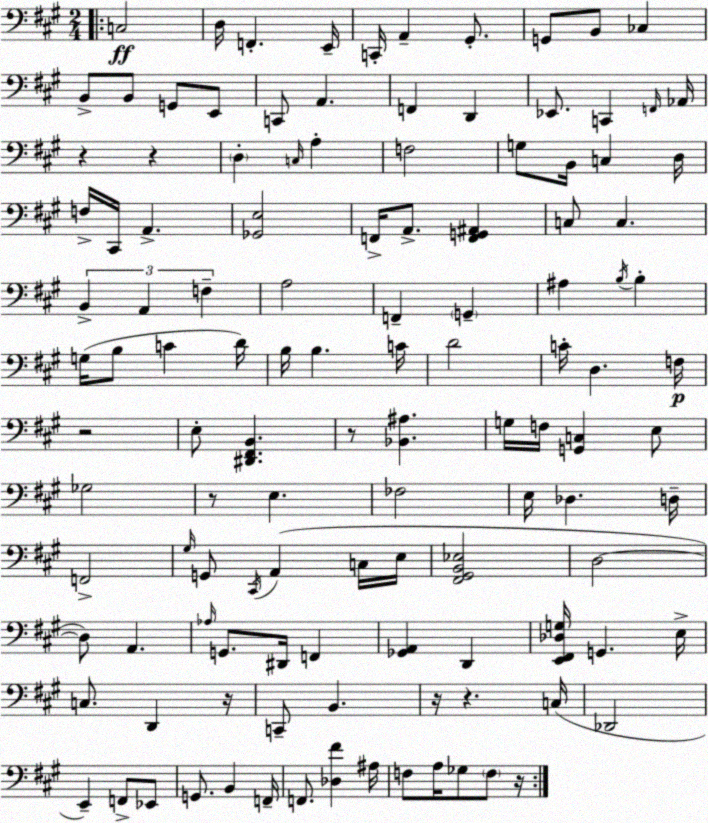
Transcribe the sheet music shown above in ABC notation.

X:1
T:
M:2/4
L:1/8
K:A clef=bass
|: !ff!=C,4 | D,/2 .=F,,3 !tenuto!E,,/2 | .=C,,/2 !tenuto!A,,2 .G,,3/2 | =G,, B,, _C,2 |
!accent!B,, B,, =G,, E,, | =C,, A,,3 | =F,,2 D,,2 | _E,,3/2 =C,,2 {=F,,/2} _A,,/2 |
z2 z2 | .D,2 {=C,/2} .A,2 | =F,4 | =G, B,,/2 =C,2 D,/2 |
!accent!=F,/2 C,,/2 !accent!A,,3 | [_G,,E,]4 | !accent!=F,,/2 !accent!A,,3/2 [=F,,=G,,^A,,]2 | =C, =C,3 |
(3!accent!B,,2 A,,2 !tenuto!=F,2 | A,4 | !tenuto!=F,,2 !tenuto!=G,,2 | ^A,2 {/B,/2} .B,2 |
(=G,/2 B, =C2 D/2) | B,/2 B,3 =C/2 | D4 | .=C/2 D,3 !p!=F,/2 |
z4 | .E, [^D,,F,,B,,]3 | z [_B,,^A,]3 | =G,/2 =F,/2 [=G,,=C,]2 E, |
_G,4 | z E,3 | _F,4 | E,/2 _D,3 !tenuto!=D,/2 |
!accent!=F,,4 | {G,/2} =G,, {/C,,/2} (A,,2 =C,/2 E,/2 | [F,,G,,B,,_E,]4 | D,4- |
D,) A,,3 | {_A,/2} =G,,3/2 ^D,,/2 =F,,2 | [_G,,A,,]2 D,,2 | [E,,F,,_D,=G,]/2 =G,,3 !accent!E,/2 |
=C,3/2 D,,2 z/2 | !tenuto!=C,, B,,3 | z/2 z3 (=C,/2 | _D,,4 |
!tenuto!E,,2) !accent!=F,, _E,, | =G,,3/2 B,,2 !tenuto!=F,,/2 | =F,,3/2 [_D,^F]2 ^A,/2 | =F, A,/2 _G, =F, z/2 :|